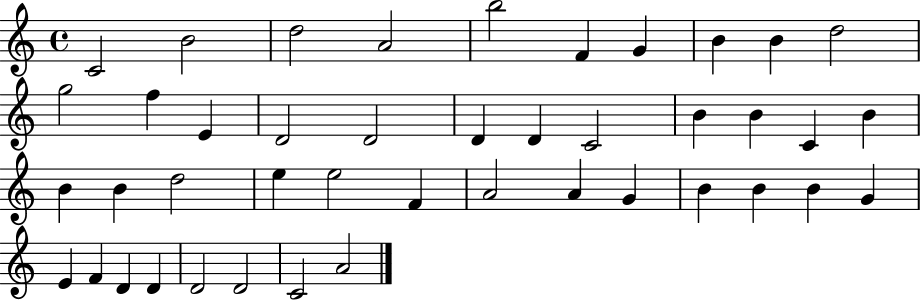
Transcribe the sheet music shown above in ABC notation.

X:1
T:
M:C
L:1/8
K:C
C4 B4 | d4 A4 | b4 F2 G2 | B2 B2 d4 |
g4 f2 E2 | D4 D4 | D2 D2 C4 | B2 B2 C2 B2 |
B2 B2 d4 | e2 e4 F2 | A4 A2 G2 | B2 B2 B2 G2 |
E2 F2 D2 D2 | D4 D4 | C4 A4 |]